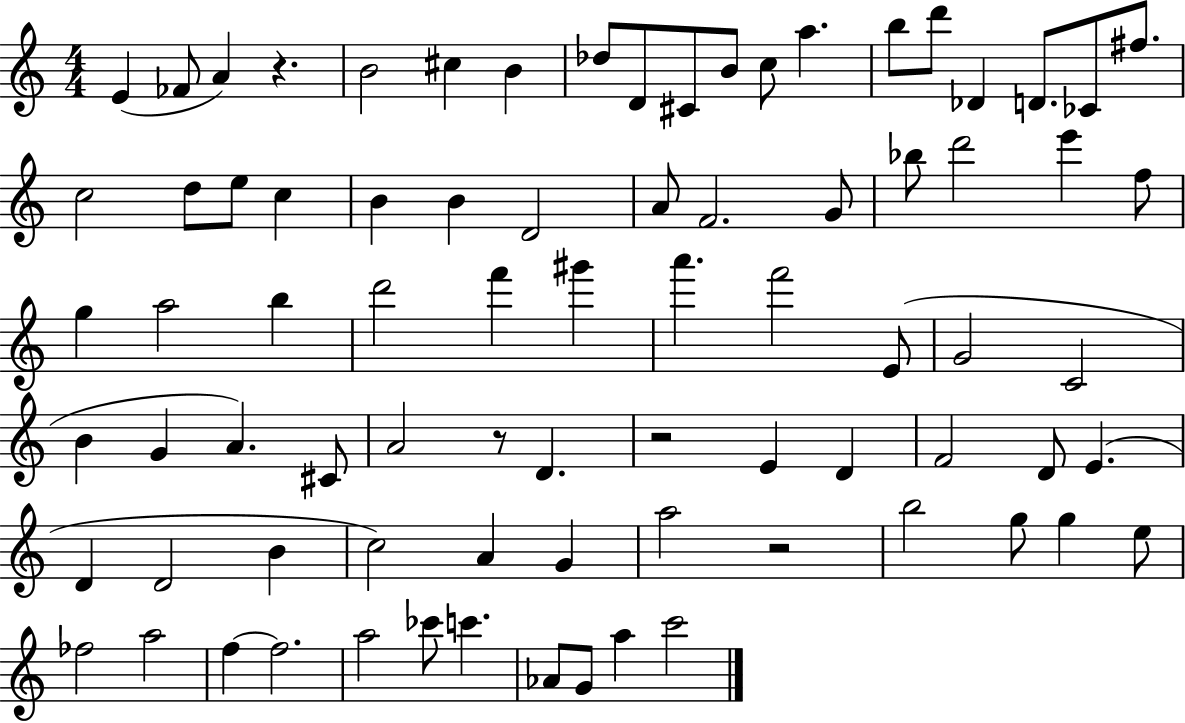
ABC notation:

X:1
T:
M:4/4
L:1/8
K:C
(E2 _F A2) z3 | B4 ^c2 B2 | _d =D ^C B =c a3 | b d' _D2 =D3/2 _C ^f3/2 |
c4 d e c2 | B2 B2 D4 | A F6 G | _b d'4 e'2 f |
g2 a4 b2 | d'4 f'2 ^g'2 | a'3 f'4 (E | G4 C4 |
B2 G2 A3) ^C | A4 z D3 | z4 E2 D2 | F4 D (E3 |
D2 D4 B2 | c4) A2 G2 | a4 z4 | b4 g g2 e |
_f4 a4 | f2- f6 | a4 _c' =c'3 | _A G =a2 c'4 |]